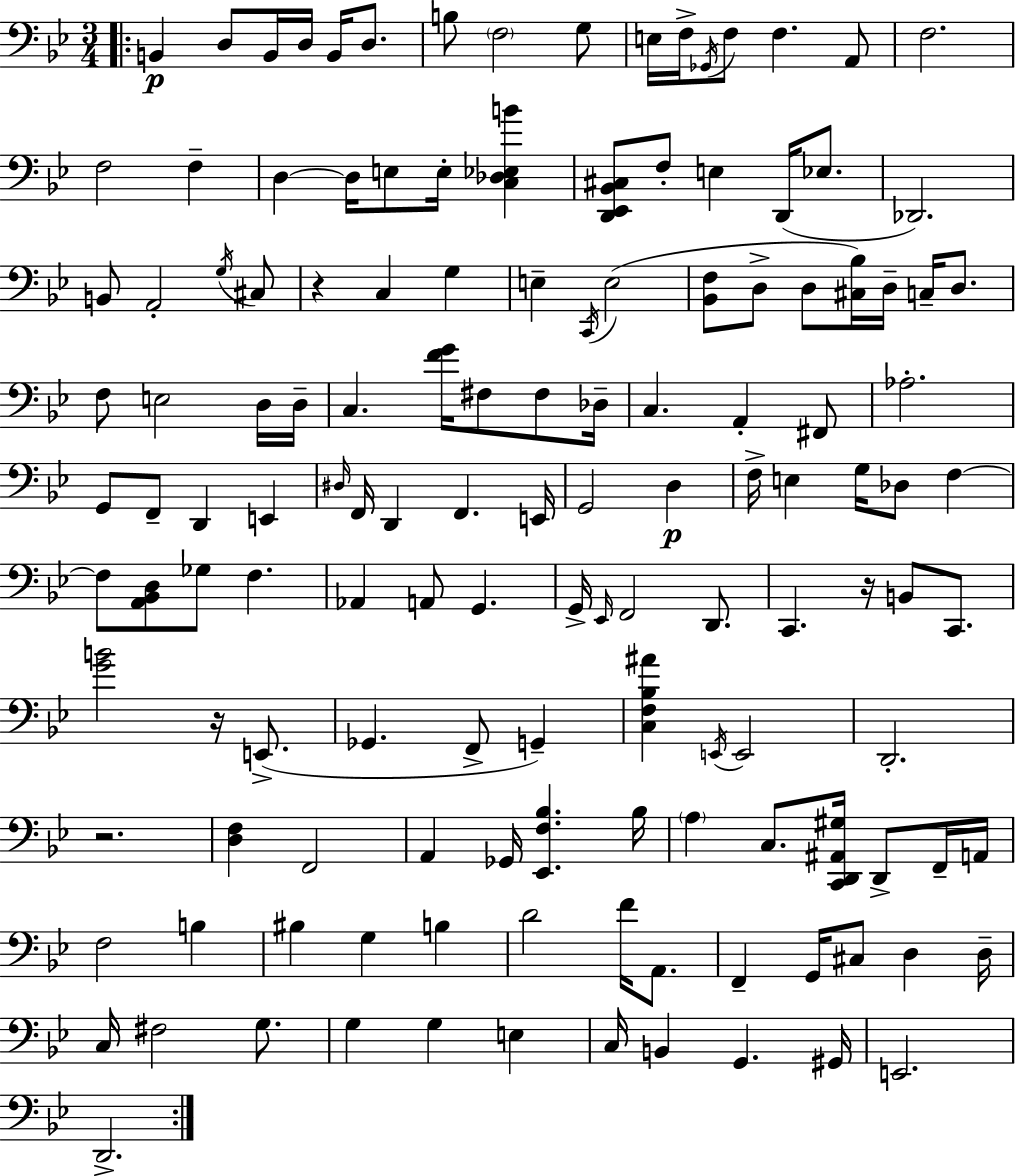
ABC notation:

X:1
T:
M:3/4
L:1/8
K:Gm clef=bass
|: !p!=B,,2 D, =B,,/2 D,/2 =B,,/2 D,3/2 | =B, F,4 G, | =E,/2 !accent!F,/2 {/_G,,/2} F, F,3 A,, | F,6 |
F,4 !tenuto!F,2 | D,2- D,/2 =E, .=E,/2 [C,_D,_E,=B]2 | [D,,E,,B,,^C,] .F, =E,2 (D,,/2 _E,3/2 | _D,,6) |
=B,, .A,,4 {/G,/2} ^C, | z2 C,2 G,2 | !tenuto!=E,2 {/C,,/2} (=E,4 | [B,,F,] !accent!D, D, [^C,B,]/2) !tenuto!D,/2 !tenuto!=C,/2 D,3/2 |
F, =E,4 D,/2 !tenuto!D,/2 | C,3 [FG]/2 ^F, ^F, !tenuto!_D,/2 | C,3 .A,,2 ^F,, | ._A,6 |
G,, !tenuto!F,, D,,2 =E,,2 | {^D,/2} F,,/2 =D,,2 F,,3 =E,,/2 | G,,4 !p!D,2 | !accent!F,/2 =E,2 G,/2 _D, F,2- |
F, [A,,B,,D,] _G, F,3 | _A,,2 =A,, G,,3 | !accent!G,,/2 {E,,/2} F,,4 D,,3/2 | C,,3 z/2 =B,, C,,3/2 |
[G=B]4 z/2 (!accent!=E,,3/2 | _G,,3 !accent!F,, !tenuto!=G,,2) | [C,F,B,^A]2 {/=E,,/2} =E,,4 | .D,,6 |
z6 | [D,F,]2 F,,4 | A,,2 _G,,/2 [E,,F,B,]3 B,/2 | A,2 C,3/2 [C,,D,,^A,,^G,]/2 !accent!D,, !tenuto!F,,/2 =A,,/2 |
F,4 =B,2 | ^B,2 G,2 =B,2 | D4 F/2 A,,3/2 | !tenuto!F,,2 G,,/2 ^C, D,2 !tenuto!D,/2 |
C,/2 ^F,4 G,3/2 | G,2 G,2 =E,2 | C,/2 =B,,2 G,,3 ^G,,/2 | =E,,6 |
!accent!D,,6 :|